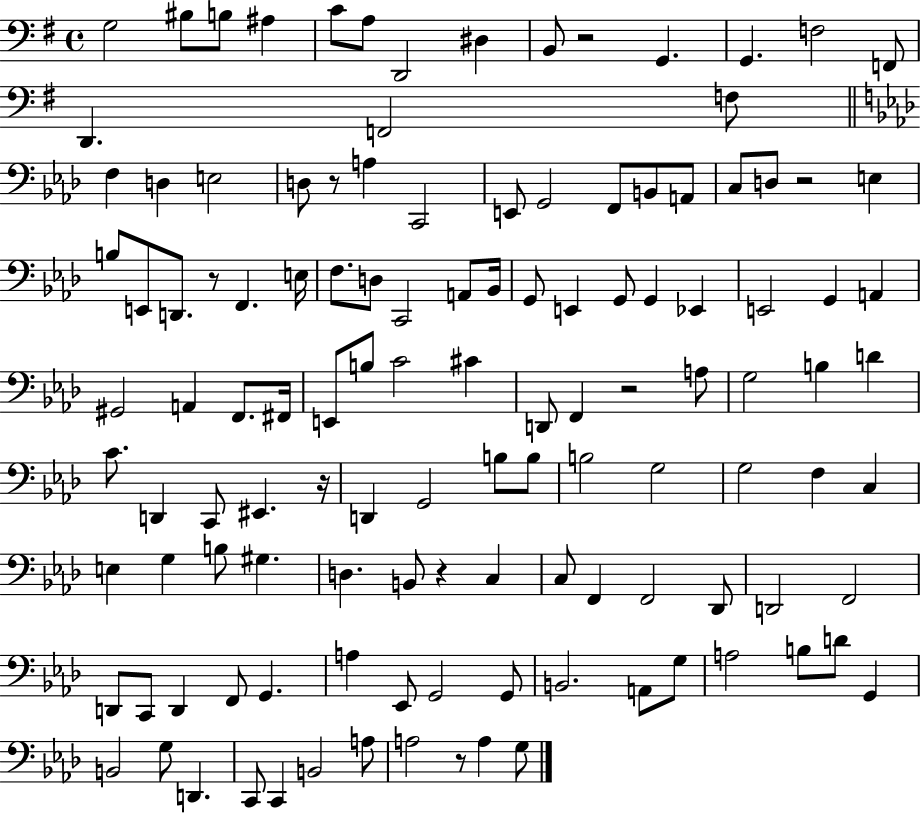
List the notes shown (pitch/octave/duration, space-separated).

G3/h B#3/e B3/e A#3/q C4/e A3/e D2/h D#3/q B2/e R/h G2/q. G2/q. F3/h F2/e D2/q. F2/h F3/e F3/q D3/q E3/h D3/e R/e A3/q C2/h E2/e G2/h F2/e B2/e A2/e C3/e D3/e R/h E3/q B3/e E2/e D2/e. R/e F2/q. E3/s F3/e. D3/e C2/h A2/e Bb2/s G2/e E2/q G2/e G2/q Eb2/q E2/h G2/q A2/q G#2/h A2/q F2/e. F#2/s E2/e B3/e C4/h C#4/q D2/e F2/q R/h A3/e G3/h B3/q D4/q C4/e. D2/q C2/e E#2/q. R/s D2/q G2/h B3/e B3/e B3/h G3/h G3/h F3/q C3/q E3/q G3/q B3/e G#3/q. D3/q. B2/e R/q C3/q C3/e F2/q F2/h Db2/e D2/h F2/h D2/e C2/e D2/q F2/e G2/q. A3/q Eb2/e G2/h G2/e B2/h. A2/e G3/e A3/h B3/e D4/e G2/q B2/h G3/e D2/q. C2/e C2/q B2/h A3/e A3/h R/e A3/q G3/e